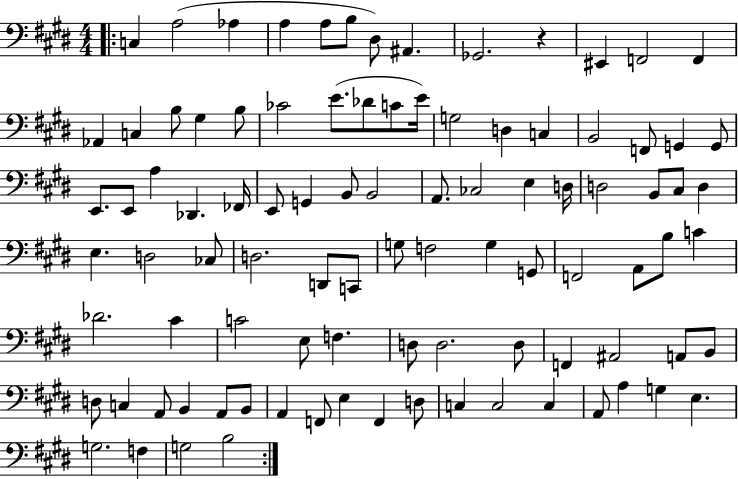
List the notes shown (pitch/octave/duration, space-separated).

C3/q A3/h Ab3/q A3/q A3/e B3/e D#3/e A#2/q. Gb2/h. R/q E#2/q F2/h F2/q Ab2/q C3/q B3/e G#3/q B3/e Cb4/h E4/e. Db4/e C4/e E4/s G3/h D3/q C3/q B2/h F2/e G2/q G2/e E2/e. E2/e A3/q Db2/q. Fb2/s E2/e G2/q B2/e B2/h A2/e. Cb3/h E3/q D3/s D3/h B2/e C#3/e D3/q E3/q. D3/h Cb3/e D3/h. D2/e C2/e G3/e F3/h G3/q G2/e F2/h A2/e B3/e C4/q Db4/h. C#4/q C4/h E3/e F3/q. D3/e D3/h. D3/e F2/q A#2/h A2/e B2/e D3/e C3/q A2/e B2/q A2/e B2/e A2/q F2/e E3/q F2/q D3/e C3/q C3/h C3/q A2/e A3/q G3/q E3/q. G3/h. F3/q G3/h B3/h